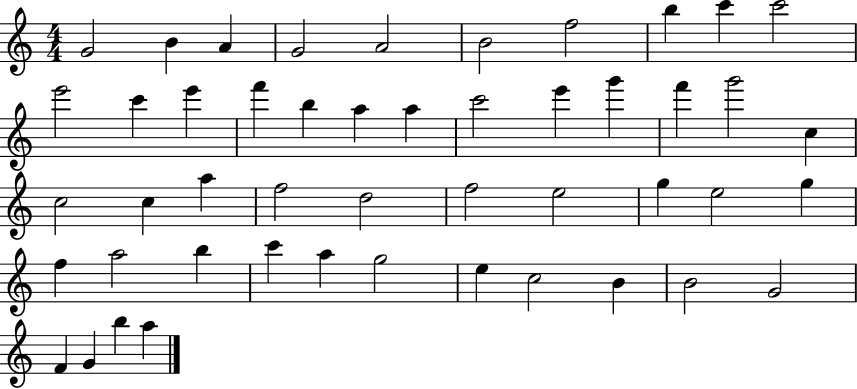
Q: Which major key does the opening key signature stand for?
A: C major